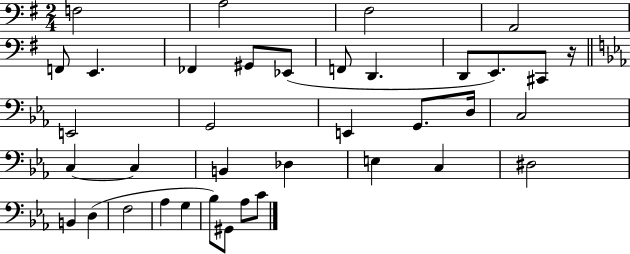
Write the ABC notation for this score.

X:1
T:
M:2/4
L:1/8
K:G clef=bass
=F,4 | A,4 | F,4 | A,,4 |
=F,, E,,3 | _F,,2 ^G,, (_E,, | =F,, D,,3 | D,, E,,3/2) ^C,, z/2 ||
K:Eb clef=bass
=E,,4 | G,,4 | =E,,2 G,,3/2 D,/2 | C,4 |
C,2- C,2 | =B,,2 _D,2 | =E,2 C,2 | ^D,4 |
=B,,2 (D,2 | F,4 | A,2 G,2 | B,) ^G,, A, C |]